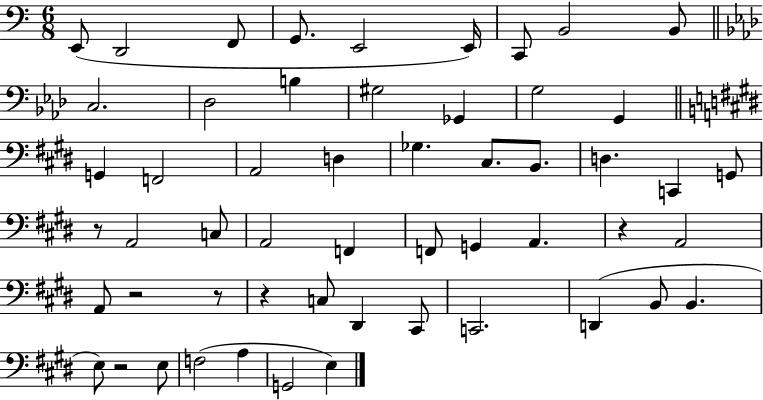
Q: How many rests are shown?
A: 6